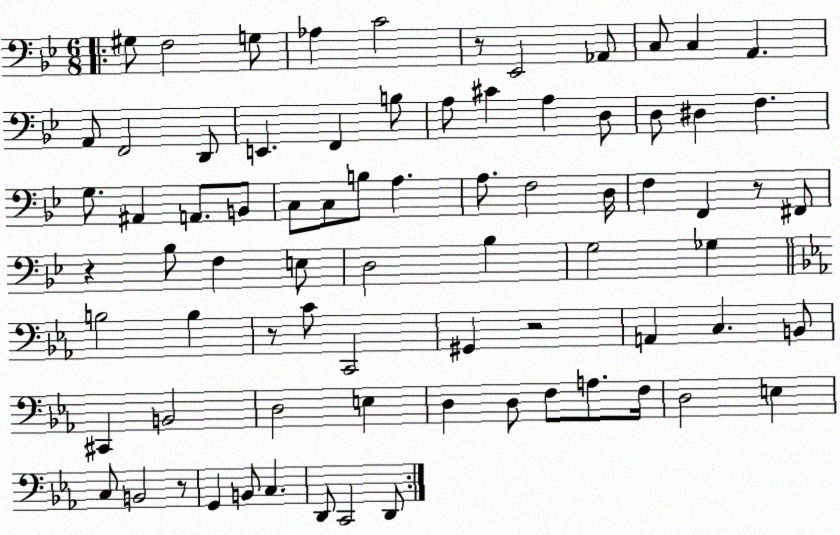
X:1
T:
M:6/8
L:1/8
K:Bb clef=bass
|: ^G, F,4 =G, | _A,2 C4 | z E,,4 _A,, | C, C,2 A,,3 |
A,, F,,4 D,, | =E,,3 F,,2 =B, | A, ^C2 A,2 D, | D, ^D,2 F,3 |
G,3/2 ^A,,2 =A,,3/2 =B,, | C, C, =B, A,3 | A,3/2 F,4 D,/2 | F,2 F,,2 z ^F,, |
z2 B, F,2 =E, | D,4 B,2 | G,4 _G,2 ||
K:Eb clef=bass
=B,4 =B,2 | z C C,,4 | ^G,,2 z4 | =A,,2 C,3 =B,, |
^C,,2 =B,,4 | D,4 =E,2 | D,2 D, F, =A,3/2 F,/2 | D,4 =E,2 |
C, =B,,4 z | G,,2 =B,, C,3 | D,, C,,4 D,, :|